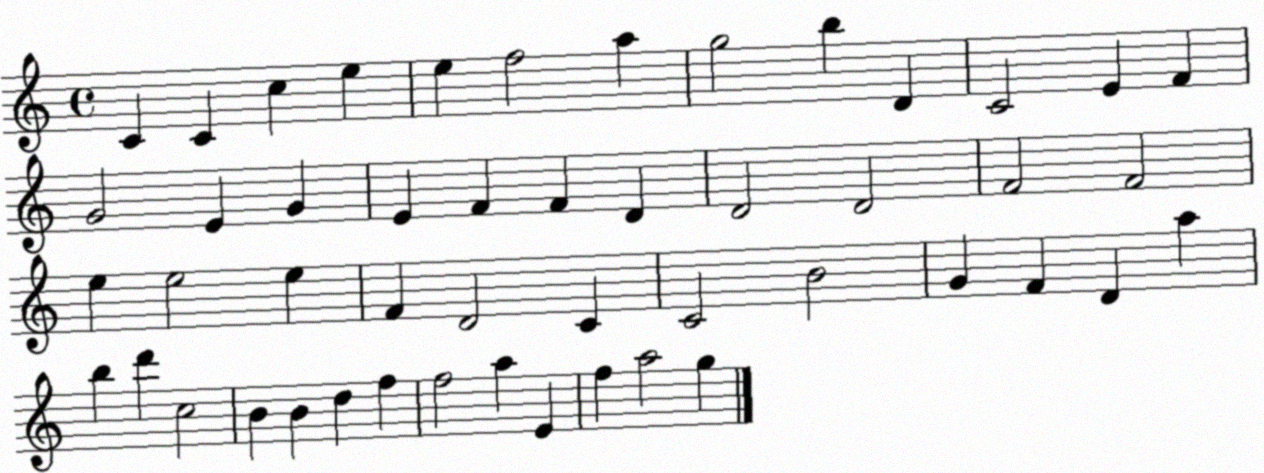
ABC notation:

X:1
T:
M:C
L:1/8
K:C
C2 C2 c2 e2 | e2 f4 a2 | g4 b2 D2 | C4 E2 F2 |
G4 E2 G2 | E2 F2 F2 D2 | D4 D4 | F4 F4 |
e2 e4 e2 | F2 D4 C2 | C4 B4 | G2 F2 D2 a2 |
b2 d'2 c4 | B2 B2 d2 f2 | f4 a2 E2 | f2 a4 g2 |]